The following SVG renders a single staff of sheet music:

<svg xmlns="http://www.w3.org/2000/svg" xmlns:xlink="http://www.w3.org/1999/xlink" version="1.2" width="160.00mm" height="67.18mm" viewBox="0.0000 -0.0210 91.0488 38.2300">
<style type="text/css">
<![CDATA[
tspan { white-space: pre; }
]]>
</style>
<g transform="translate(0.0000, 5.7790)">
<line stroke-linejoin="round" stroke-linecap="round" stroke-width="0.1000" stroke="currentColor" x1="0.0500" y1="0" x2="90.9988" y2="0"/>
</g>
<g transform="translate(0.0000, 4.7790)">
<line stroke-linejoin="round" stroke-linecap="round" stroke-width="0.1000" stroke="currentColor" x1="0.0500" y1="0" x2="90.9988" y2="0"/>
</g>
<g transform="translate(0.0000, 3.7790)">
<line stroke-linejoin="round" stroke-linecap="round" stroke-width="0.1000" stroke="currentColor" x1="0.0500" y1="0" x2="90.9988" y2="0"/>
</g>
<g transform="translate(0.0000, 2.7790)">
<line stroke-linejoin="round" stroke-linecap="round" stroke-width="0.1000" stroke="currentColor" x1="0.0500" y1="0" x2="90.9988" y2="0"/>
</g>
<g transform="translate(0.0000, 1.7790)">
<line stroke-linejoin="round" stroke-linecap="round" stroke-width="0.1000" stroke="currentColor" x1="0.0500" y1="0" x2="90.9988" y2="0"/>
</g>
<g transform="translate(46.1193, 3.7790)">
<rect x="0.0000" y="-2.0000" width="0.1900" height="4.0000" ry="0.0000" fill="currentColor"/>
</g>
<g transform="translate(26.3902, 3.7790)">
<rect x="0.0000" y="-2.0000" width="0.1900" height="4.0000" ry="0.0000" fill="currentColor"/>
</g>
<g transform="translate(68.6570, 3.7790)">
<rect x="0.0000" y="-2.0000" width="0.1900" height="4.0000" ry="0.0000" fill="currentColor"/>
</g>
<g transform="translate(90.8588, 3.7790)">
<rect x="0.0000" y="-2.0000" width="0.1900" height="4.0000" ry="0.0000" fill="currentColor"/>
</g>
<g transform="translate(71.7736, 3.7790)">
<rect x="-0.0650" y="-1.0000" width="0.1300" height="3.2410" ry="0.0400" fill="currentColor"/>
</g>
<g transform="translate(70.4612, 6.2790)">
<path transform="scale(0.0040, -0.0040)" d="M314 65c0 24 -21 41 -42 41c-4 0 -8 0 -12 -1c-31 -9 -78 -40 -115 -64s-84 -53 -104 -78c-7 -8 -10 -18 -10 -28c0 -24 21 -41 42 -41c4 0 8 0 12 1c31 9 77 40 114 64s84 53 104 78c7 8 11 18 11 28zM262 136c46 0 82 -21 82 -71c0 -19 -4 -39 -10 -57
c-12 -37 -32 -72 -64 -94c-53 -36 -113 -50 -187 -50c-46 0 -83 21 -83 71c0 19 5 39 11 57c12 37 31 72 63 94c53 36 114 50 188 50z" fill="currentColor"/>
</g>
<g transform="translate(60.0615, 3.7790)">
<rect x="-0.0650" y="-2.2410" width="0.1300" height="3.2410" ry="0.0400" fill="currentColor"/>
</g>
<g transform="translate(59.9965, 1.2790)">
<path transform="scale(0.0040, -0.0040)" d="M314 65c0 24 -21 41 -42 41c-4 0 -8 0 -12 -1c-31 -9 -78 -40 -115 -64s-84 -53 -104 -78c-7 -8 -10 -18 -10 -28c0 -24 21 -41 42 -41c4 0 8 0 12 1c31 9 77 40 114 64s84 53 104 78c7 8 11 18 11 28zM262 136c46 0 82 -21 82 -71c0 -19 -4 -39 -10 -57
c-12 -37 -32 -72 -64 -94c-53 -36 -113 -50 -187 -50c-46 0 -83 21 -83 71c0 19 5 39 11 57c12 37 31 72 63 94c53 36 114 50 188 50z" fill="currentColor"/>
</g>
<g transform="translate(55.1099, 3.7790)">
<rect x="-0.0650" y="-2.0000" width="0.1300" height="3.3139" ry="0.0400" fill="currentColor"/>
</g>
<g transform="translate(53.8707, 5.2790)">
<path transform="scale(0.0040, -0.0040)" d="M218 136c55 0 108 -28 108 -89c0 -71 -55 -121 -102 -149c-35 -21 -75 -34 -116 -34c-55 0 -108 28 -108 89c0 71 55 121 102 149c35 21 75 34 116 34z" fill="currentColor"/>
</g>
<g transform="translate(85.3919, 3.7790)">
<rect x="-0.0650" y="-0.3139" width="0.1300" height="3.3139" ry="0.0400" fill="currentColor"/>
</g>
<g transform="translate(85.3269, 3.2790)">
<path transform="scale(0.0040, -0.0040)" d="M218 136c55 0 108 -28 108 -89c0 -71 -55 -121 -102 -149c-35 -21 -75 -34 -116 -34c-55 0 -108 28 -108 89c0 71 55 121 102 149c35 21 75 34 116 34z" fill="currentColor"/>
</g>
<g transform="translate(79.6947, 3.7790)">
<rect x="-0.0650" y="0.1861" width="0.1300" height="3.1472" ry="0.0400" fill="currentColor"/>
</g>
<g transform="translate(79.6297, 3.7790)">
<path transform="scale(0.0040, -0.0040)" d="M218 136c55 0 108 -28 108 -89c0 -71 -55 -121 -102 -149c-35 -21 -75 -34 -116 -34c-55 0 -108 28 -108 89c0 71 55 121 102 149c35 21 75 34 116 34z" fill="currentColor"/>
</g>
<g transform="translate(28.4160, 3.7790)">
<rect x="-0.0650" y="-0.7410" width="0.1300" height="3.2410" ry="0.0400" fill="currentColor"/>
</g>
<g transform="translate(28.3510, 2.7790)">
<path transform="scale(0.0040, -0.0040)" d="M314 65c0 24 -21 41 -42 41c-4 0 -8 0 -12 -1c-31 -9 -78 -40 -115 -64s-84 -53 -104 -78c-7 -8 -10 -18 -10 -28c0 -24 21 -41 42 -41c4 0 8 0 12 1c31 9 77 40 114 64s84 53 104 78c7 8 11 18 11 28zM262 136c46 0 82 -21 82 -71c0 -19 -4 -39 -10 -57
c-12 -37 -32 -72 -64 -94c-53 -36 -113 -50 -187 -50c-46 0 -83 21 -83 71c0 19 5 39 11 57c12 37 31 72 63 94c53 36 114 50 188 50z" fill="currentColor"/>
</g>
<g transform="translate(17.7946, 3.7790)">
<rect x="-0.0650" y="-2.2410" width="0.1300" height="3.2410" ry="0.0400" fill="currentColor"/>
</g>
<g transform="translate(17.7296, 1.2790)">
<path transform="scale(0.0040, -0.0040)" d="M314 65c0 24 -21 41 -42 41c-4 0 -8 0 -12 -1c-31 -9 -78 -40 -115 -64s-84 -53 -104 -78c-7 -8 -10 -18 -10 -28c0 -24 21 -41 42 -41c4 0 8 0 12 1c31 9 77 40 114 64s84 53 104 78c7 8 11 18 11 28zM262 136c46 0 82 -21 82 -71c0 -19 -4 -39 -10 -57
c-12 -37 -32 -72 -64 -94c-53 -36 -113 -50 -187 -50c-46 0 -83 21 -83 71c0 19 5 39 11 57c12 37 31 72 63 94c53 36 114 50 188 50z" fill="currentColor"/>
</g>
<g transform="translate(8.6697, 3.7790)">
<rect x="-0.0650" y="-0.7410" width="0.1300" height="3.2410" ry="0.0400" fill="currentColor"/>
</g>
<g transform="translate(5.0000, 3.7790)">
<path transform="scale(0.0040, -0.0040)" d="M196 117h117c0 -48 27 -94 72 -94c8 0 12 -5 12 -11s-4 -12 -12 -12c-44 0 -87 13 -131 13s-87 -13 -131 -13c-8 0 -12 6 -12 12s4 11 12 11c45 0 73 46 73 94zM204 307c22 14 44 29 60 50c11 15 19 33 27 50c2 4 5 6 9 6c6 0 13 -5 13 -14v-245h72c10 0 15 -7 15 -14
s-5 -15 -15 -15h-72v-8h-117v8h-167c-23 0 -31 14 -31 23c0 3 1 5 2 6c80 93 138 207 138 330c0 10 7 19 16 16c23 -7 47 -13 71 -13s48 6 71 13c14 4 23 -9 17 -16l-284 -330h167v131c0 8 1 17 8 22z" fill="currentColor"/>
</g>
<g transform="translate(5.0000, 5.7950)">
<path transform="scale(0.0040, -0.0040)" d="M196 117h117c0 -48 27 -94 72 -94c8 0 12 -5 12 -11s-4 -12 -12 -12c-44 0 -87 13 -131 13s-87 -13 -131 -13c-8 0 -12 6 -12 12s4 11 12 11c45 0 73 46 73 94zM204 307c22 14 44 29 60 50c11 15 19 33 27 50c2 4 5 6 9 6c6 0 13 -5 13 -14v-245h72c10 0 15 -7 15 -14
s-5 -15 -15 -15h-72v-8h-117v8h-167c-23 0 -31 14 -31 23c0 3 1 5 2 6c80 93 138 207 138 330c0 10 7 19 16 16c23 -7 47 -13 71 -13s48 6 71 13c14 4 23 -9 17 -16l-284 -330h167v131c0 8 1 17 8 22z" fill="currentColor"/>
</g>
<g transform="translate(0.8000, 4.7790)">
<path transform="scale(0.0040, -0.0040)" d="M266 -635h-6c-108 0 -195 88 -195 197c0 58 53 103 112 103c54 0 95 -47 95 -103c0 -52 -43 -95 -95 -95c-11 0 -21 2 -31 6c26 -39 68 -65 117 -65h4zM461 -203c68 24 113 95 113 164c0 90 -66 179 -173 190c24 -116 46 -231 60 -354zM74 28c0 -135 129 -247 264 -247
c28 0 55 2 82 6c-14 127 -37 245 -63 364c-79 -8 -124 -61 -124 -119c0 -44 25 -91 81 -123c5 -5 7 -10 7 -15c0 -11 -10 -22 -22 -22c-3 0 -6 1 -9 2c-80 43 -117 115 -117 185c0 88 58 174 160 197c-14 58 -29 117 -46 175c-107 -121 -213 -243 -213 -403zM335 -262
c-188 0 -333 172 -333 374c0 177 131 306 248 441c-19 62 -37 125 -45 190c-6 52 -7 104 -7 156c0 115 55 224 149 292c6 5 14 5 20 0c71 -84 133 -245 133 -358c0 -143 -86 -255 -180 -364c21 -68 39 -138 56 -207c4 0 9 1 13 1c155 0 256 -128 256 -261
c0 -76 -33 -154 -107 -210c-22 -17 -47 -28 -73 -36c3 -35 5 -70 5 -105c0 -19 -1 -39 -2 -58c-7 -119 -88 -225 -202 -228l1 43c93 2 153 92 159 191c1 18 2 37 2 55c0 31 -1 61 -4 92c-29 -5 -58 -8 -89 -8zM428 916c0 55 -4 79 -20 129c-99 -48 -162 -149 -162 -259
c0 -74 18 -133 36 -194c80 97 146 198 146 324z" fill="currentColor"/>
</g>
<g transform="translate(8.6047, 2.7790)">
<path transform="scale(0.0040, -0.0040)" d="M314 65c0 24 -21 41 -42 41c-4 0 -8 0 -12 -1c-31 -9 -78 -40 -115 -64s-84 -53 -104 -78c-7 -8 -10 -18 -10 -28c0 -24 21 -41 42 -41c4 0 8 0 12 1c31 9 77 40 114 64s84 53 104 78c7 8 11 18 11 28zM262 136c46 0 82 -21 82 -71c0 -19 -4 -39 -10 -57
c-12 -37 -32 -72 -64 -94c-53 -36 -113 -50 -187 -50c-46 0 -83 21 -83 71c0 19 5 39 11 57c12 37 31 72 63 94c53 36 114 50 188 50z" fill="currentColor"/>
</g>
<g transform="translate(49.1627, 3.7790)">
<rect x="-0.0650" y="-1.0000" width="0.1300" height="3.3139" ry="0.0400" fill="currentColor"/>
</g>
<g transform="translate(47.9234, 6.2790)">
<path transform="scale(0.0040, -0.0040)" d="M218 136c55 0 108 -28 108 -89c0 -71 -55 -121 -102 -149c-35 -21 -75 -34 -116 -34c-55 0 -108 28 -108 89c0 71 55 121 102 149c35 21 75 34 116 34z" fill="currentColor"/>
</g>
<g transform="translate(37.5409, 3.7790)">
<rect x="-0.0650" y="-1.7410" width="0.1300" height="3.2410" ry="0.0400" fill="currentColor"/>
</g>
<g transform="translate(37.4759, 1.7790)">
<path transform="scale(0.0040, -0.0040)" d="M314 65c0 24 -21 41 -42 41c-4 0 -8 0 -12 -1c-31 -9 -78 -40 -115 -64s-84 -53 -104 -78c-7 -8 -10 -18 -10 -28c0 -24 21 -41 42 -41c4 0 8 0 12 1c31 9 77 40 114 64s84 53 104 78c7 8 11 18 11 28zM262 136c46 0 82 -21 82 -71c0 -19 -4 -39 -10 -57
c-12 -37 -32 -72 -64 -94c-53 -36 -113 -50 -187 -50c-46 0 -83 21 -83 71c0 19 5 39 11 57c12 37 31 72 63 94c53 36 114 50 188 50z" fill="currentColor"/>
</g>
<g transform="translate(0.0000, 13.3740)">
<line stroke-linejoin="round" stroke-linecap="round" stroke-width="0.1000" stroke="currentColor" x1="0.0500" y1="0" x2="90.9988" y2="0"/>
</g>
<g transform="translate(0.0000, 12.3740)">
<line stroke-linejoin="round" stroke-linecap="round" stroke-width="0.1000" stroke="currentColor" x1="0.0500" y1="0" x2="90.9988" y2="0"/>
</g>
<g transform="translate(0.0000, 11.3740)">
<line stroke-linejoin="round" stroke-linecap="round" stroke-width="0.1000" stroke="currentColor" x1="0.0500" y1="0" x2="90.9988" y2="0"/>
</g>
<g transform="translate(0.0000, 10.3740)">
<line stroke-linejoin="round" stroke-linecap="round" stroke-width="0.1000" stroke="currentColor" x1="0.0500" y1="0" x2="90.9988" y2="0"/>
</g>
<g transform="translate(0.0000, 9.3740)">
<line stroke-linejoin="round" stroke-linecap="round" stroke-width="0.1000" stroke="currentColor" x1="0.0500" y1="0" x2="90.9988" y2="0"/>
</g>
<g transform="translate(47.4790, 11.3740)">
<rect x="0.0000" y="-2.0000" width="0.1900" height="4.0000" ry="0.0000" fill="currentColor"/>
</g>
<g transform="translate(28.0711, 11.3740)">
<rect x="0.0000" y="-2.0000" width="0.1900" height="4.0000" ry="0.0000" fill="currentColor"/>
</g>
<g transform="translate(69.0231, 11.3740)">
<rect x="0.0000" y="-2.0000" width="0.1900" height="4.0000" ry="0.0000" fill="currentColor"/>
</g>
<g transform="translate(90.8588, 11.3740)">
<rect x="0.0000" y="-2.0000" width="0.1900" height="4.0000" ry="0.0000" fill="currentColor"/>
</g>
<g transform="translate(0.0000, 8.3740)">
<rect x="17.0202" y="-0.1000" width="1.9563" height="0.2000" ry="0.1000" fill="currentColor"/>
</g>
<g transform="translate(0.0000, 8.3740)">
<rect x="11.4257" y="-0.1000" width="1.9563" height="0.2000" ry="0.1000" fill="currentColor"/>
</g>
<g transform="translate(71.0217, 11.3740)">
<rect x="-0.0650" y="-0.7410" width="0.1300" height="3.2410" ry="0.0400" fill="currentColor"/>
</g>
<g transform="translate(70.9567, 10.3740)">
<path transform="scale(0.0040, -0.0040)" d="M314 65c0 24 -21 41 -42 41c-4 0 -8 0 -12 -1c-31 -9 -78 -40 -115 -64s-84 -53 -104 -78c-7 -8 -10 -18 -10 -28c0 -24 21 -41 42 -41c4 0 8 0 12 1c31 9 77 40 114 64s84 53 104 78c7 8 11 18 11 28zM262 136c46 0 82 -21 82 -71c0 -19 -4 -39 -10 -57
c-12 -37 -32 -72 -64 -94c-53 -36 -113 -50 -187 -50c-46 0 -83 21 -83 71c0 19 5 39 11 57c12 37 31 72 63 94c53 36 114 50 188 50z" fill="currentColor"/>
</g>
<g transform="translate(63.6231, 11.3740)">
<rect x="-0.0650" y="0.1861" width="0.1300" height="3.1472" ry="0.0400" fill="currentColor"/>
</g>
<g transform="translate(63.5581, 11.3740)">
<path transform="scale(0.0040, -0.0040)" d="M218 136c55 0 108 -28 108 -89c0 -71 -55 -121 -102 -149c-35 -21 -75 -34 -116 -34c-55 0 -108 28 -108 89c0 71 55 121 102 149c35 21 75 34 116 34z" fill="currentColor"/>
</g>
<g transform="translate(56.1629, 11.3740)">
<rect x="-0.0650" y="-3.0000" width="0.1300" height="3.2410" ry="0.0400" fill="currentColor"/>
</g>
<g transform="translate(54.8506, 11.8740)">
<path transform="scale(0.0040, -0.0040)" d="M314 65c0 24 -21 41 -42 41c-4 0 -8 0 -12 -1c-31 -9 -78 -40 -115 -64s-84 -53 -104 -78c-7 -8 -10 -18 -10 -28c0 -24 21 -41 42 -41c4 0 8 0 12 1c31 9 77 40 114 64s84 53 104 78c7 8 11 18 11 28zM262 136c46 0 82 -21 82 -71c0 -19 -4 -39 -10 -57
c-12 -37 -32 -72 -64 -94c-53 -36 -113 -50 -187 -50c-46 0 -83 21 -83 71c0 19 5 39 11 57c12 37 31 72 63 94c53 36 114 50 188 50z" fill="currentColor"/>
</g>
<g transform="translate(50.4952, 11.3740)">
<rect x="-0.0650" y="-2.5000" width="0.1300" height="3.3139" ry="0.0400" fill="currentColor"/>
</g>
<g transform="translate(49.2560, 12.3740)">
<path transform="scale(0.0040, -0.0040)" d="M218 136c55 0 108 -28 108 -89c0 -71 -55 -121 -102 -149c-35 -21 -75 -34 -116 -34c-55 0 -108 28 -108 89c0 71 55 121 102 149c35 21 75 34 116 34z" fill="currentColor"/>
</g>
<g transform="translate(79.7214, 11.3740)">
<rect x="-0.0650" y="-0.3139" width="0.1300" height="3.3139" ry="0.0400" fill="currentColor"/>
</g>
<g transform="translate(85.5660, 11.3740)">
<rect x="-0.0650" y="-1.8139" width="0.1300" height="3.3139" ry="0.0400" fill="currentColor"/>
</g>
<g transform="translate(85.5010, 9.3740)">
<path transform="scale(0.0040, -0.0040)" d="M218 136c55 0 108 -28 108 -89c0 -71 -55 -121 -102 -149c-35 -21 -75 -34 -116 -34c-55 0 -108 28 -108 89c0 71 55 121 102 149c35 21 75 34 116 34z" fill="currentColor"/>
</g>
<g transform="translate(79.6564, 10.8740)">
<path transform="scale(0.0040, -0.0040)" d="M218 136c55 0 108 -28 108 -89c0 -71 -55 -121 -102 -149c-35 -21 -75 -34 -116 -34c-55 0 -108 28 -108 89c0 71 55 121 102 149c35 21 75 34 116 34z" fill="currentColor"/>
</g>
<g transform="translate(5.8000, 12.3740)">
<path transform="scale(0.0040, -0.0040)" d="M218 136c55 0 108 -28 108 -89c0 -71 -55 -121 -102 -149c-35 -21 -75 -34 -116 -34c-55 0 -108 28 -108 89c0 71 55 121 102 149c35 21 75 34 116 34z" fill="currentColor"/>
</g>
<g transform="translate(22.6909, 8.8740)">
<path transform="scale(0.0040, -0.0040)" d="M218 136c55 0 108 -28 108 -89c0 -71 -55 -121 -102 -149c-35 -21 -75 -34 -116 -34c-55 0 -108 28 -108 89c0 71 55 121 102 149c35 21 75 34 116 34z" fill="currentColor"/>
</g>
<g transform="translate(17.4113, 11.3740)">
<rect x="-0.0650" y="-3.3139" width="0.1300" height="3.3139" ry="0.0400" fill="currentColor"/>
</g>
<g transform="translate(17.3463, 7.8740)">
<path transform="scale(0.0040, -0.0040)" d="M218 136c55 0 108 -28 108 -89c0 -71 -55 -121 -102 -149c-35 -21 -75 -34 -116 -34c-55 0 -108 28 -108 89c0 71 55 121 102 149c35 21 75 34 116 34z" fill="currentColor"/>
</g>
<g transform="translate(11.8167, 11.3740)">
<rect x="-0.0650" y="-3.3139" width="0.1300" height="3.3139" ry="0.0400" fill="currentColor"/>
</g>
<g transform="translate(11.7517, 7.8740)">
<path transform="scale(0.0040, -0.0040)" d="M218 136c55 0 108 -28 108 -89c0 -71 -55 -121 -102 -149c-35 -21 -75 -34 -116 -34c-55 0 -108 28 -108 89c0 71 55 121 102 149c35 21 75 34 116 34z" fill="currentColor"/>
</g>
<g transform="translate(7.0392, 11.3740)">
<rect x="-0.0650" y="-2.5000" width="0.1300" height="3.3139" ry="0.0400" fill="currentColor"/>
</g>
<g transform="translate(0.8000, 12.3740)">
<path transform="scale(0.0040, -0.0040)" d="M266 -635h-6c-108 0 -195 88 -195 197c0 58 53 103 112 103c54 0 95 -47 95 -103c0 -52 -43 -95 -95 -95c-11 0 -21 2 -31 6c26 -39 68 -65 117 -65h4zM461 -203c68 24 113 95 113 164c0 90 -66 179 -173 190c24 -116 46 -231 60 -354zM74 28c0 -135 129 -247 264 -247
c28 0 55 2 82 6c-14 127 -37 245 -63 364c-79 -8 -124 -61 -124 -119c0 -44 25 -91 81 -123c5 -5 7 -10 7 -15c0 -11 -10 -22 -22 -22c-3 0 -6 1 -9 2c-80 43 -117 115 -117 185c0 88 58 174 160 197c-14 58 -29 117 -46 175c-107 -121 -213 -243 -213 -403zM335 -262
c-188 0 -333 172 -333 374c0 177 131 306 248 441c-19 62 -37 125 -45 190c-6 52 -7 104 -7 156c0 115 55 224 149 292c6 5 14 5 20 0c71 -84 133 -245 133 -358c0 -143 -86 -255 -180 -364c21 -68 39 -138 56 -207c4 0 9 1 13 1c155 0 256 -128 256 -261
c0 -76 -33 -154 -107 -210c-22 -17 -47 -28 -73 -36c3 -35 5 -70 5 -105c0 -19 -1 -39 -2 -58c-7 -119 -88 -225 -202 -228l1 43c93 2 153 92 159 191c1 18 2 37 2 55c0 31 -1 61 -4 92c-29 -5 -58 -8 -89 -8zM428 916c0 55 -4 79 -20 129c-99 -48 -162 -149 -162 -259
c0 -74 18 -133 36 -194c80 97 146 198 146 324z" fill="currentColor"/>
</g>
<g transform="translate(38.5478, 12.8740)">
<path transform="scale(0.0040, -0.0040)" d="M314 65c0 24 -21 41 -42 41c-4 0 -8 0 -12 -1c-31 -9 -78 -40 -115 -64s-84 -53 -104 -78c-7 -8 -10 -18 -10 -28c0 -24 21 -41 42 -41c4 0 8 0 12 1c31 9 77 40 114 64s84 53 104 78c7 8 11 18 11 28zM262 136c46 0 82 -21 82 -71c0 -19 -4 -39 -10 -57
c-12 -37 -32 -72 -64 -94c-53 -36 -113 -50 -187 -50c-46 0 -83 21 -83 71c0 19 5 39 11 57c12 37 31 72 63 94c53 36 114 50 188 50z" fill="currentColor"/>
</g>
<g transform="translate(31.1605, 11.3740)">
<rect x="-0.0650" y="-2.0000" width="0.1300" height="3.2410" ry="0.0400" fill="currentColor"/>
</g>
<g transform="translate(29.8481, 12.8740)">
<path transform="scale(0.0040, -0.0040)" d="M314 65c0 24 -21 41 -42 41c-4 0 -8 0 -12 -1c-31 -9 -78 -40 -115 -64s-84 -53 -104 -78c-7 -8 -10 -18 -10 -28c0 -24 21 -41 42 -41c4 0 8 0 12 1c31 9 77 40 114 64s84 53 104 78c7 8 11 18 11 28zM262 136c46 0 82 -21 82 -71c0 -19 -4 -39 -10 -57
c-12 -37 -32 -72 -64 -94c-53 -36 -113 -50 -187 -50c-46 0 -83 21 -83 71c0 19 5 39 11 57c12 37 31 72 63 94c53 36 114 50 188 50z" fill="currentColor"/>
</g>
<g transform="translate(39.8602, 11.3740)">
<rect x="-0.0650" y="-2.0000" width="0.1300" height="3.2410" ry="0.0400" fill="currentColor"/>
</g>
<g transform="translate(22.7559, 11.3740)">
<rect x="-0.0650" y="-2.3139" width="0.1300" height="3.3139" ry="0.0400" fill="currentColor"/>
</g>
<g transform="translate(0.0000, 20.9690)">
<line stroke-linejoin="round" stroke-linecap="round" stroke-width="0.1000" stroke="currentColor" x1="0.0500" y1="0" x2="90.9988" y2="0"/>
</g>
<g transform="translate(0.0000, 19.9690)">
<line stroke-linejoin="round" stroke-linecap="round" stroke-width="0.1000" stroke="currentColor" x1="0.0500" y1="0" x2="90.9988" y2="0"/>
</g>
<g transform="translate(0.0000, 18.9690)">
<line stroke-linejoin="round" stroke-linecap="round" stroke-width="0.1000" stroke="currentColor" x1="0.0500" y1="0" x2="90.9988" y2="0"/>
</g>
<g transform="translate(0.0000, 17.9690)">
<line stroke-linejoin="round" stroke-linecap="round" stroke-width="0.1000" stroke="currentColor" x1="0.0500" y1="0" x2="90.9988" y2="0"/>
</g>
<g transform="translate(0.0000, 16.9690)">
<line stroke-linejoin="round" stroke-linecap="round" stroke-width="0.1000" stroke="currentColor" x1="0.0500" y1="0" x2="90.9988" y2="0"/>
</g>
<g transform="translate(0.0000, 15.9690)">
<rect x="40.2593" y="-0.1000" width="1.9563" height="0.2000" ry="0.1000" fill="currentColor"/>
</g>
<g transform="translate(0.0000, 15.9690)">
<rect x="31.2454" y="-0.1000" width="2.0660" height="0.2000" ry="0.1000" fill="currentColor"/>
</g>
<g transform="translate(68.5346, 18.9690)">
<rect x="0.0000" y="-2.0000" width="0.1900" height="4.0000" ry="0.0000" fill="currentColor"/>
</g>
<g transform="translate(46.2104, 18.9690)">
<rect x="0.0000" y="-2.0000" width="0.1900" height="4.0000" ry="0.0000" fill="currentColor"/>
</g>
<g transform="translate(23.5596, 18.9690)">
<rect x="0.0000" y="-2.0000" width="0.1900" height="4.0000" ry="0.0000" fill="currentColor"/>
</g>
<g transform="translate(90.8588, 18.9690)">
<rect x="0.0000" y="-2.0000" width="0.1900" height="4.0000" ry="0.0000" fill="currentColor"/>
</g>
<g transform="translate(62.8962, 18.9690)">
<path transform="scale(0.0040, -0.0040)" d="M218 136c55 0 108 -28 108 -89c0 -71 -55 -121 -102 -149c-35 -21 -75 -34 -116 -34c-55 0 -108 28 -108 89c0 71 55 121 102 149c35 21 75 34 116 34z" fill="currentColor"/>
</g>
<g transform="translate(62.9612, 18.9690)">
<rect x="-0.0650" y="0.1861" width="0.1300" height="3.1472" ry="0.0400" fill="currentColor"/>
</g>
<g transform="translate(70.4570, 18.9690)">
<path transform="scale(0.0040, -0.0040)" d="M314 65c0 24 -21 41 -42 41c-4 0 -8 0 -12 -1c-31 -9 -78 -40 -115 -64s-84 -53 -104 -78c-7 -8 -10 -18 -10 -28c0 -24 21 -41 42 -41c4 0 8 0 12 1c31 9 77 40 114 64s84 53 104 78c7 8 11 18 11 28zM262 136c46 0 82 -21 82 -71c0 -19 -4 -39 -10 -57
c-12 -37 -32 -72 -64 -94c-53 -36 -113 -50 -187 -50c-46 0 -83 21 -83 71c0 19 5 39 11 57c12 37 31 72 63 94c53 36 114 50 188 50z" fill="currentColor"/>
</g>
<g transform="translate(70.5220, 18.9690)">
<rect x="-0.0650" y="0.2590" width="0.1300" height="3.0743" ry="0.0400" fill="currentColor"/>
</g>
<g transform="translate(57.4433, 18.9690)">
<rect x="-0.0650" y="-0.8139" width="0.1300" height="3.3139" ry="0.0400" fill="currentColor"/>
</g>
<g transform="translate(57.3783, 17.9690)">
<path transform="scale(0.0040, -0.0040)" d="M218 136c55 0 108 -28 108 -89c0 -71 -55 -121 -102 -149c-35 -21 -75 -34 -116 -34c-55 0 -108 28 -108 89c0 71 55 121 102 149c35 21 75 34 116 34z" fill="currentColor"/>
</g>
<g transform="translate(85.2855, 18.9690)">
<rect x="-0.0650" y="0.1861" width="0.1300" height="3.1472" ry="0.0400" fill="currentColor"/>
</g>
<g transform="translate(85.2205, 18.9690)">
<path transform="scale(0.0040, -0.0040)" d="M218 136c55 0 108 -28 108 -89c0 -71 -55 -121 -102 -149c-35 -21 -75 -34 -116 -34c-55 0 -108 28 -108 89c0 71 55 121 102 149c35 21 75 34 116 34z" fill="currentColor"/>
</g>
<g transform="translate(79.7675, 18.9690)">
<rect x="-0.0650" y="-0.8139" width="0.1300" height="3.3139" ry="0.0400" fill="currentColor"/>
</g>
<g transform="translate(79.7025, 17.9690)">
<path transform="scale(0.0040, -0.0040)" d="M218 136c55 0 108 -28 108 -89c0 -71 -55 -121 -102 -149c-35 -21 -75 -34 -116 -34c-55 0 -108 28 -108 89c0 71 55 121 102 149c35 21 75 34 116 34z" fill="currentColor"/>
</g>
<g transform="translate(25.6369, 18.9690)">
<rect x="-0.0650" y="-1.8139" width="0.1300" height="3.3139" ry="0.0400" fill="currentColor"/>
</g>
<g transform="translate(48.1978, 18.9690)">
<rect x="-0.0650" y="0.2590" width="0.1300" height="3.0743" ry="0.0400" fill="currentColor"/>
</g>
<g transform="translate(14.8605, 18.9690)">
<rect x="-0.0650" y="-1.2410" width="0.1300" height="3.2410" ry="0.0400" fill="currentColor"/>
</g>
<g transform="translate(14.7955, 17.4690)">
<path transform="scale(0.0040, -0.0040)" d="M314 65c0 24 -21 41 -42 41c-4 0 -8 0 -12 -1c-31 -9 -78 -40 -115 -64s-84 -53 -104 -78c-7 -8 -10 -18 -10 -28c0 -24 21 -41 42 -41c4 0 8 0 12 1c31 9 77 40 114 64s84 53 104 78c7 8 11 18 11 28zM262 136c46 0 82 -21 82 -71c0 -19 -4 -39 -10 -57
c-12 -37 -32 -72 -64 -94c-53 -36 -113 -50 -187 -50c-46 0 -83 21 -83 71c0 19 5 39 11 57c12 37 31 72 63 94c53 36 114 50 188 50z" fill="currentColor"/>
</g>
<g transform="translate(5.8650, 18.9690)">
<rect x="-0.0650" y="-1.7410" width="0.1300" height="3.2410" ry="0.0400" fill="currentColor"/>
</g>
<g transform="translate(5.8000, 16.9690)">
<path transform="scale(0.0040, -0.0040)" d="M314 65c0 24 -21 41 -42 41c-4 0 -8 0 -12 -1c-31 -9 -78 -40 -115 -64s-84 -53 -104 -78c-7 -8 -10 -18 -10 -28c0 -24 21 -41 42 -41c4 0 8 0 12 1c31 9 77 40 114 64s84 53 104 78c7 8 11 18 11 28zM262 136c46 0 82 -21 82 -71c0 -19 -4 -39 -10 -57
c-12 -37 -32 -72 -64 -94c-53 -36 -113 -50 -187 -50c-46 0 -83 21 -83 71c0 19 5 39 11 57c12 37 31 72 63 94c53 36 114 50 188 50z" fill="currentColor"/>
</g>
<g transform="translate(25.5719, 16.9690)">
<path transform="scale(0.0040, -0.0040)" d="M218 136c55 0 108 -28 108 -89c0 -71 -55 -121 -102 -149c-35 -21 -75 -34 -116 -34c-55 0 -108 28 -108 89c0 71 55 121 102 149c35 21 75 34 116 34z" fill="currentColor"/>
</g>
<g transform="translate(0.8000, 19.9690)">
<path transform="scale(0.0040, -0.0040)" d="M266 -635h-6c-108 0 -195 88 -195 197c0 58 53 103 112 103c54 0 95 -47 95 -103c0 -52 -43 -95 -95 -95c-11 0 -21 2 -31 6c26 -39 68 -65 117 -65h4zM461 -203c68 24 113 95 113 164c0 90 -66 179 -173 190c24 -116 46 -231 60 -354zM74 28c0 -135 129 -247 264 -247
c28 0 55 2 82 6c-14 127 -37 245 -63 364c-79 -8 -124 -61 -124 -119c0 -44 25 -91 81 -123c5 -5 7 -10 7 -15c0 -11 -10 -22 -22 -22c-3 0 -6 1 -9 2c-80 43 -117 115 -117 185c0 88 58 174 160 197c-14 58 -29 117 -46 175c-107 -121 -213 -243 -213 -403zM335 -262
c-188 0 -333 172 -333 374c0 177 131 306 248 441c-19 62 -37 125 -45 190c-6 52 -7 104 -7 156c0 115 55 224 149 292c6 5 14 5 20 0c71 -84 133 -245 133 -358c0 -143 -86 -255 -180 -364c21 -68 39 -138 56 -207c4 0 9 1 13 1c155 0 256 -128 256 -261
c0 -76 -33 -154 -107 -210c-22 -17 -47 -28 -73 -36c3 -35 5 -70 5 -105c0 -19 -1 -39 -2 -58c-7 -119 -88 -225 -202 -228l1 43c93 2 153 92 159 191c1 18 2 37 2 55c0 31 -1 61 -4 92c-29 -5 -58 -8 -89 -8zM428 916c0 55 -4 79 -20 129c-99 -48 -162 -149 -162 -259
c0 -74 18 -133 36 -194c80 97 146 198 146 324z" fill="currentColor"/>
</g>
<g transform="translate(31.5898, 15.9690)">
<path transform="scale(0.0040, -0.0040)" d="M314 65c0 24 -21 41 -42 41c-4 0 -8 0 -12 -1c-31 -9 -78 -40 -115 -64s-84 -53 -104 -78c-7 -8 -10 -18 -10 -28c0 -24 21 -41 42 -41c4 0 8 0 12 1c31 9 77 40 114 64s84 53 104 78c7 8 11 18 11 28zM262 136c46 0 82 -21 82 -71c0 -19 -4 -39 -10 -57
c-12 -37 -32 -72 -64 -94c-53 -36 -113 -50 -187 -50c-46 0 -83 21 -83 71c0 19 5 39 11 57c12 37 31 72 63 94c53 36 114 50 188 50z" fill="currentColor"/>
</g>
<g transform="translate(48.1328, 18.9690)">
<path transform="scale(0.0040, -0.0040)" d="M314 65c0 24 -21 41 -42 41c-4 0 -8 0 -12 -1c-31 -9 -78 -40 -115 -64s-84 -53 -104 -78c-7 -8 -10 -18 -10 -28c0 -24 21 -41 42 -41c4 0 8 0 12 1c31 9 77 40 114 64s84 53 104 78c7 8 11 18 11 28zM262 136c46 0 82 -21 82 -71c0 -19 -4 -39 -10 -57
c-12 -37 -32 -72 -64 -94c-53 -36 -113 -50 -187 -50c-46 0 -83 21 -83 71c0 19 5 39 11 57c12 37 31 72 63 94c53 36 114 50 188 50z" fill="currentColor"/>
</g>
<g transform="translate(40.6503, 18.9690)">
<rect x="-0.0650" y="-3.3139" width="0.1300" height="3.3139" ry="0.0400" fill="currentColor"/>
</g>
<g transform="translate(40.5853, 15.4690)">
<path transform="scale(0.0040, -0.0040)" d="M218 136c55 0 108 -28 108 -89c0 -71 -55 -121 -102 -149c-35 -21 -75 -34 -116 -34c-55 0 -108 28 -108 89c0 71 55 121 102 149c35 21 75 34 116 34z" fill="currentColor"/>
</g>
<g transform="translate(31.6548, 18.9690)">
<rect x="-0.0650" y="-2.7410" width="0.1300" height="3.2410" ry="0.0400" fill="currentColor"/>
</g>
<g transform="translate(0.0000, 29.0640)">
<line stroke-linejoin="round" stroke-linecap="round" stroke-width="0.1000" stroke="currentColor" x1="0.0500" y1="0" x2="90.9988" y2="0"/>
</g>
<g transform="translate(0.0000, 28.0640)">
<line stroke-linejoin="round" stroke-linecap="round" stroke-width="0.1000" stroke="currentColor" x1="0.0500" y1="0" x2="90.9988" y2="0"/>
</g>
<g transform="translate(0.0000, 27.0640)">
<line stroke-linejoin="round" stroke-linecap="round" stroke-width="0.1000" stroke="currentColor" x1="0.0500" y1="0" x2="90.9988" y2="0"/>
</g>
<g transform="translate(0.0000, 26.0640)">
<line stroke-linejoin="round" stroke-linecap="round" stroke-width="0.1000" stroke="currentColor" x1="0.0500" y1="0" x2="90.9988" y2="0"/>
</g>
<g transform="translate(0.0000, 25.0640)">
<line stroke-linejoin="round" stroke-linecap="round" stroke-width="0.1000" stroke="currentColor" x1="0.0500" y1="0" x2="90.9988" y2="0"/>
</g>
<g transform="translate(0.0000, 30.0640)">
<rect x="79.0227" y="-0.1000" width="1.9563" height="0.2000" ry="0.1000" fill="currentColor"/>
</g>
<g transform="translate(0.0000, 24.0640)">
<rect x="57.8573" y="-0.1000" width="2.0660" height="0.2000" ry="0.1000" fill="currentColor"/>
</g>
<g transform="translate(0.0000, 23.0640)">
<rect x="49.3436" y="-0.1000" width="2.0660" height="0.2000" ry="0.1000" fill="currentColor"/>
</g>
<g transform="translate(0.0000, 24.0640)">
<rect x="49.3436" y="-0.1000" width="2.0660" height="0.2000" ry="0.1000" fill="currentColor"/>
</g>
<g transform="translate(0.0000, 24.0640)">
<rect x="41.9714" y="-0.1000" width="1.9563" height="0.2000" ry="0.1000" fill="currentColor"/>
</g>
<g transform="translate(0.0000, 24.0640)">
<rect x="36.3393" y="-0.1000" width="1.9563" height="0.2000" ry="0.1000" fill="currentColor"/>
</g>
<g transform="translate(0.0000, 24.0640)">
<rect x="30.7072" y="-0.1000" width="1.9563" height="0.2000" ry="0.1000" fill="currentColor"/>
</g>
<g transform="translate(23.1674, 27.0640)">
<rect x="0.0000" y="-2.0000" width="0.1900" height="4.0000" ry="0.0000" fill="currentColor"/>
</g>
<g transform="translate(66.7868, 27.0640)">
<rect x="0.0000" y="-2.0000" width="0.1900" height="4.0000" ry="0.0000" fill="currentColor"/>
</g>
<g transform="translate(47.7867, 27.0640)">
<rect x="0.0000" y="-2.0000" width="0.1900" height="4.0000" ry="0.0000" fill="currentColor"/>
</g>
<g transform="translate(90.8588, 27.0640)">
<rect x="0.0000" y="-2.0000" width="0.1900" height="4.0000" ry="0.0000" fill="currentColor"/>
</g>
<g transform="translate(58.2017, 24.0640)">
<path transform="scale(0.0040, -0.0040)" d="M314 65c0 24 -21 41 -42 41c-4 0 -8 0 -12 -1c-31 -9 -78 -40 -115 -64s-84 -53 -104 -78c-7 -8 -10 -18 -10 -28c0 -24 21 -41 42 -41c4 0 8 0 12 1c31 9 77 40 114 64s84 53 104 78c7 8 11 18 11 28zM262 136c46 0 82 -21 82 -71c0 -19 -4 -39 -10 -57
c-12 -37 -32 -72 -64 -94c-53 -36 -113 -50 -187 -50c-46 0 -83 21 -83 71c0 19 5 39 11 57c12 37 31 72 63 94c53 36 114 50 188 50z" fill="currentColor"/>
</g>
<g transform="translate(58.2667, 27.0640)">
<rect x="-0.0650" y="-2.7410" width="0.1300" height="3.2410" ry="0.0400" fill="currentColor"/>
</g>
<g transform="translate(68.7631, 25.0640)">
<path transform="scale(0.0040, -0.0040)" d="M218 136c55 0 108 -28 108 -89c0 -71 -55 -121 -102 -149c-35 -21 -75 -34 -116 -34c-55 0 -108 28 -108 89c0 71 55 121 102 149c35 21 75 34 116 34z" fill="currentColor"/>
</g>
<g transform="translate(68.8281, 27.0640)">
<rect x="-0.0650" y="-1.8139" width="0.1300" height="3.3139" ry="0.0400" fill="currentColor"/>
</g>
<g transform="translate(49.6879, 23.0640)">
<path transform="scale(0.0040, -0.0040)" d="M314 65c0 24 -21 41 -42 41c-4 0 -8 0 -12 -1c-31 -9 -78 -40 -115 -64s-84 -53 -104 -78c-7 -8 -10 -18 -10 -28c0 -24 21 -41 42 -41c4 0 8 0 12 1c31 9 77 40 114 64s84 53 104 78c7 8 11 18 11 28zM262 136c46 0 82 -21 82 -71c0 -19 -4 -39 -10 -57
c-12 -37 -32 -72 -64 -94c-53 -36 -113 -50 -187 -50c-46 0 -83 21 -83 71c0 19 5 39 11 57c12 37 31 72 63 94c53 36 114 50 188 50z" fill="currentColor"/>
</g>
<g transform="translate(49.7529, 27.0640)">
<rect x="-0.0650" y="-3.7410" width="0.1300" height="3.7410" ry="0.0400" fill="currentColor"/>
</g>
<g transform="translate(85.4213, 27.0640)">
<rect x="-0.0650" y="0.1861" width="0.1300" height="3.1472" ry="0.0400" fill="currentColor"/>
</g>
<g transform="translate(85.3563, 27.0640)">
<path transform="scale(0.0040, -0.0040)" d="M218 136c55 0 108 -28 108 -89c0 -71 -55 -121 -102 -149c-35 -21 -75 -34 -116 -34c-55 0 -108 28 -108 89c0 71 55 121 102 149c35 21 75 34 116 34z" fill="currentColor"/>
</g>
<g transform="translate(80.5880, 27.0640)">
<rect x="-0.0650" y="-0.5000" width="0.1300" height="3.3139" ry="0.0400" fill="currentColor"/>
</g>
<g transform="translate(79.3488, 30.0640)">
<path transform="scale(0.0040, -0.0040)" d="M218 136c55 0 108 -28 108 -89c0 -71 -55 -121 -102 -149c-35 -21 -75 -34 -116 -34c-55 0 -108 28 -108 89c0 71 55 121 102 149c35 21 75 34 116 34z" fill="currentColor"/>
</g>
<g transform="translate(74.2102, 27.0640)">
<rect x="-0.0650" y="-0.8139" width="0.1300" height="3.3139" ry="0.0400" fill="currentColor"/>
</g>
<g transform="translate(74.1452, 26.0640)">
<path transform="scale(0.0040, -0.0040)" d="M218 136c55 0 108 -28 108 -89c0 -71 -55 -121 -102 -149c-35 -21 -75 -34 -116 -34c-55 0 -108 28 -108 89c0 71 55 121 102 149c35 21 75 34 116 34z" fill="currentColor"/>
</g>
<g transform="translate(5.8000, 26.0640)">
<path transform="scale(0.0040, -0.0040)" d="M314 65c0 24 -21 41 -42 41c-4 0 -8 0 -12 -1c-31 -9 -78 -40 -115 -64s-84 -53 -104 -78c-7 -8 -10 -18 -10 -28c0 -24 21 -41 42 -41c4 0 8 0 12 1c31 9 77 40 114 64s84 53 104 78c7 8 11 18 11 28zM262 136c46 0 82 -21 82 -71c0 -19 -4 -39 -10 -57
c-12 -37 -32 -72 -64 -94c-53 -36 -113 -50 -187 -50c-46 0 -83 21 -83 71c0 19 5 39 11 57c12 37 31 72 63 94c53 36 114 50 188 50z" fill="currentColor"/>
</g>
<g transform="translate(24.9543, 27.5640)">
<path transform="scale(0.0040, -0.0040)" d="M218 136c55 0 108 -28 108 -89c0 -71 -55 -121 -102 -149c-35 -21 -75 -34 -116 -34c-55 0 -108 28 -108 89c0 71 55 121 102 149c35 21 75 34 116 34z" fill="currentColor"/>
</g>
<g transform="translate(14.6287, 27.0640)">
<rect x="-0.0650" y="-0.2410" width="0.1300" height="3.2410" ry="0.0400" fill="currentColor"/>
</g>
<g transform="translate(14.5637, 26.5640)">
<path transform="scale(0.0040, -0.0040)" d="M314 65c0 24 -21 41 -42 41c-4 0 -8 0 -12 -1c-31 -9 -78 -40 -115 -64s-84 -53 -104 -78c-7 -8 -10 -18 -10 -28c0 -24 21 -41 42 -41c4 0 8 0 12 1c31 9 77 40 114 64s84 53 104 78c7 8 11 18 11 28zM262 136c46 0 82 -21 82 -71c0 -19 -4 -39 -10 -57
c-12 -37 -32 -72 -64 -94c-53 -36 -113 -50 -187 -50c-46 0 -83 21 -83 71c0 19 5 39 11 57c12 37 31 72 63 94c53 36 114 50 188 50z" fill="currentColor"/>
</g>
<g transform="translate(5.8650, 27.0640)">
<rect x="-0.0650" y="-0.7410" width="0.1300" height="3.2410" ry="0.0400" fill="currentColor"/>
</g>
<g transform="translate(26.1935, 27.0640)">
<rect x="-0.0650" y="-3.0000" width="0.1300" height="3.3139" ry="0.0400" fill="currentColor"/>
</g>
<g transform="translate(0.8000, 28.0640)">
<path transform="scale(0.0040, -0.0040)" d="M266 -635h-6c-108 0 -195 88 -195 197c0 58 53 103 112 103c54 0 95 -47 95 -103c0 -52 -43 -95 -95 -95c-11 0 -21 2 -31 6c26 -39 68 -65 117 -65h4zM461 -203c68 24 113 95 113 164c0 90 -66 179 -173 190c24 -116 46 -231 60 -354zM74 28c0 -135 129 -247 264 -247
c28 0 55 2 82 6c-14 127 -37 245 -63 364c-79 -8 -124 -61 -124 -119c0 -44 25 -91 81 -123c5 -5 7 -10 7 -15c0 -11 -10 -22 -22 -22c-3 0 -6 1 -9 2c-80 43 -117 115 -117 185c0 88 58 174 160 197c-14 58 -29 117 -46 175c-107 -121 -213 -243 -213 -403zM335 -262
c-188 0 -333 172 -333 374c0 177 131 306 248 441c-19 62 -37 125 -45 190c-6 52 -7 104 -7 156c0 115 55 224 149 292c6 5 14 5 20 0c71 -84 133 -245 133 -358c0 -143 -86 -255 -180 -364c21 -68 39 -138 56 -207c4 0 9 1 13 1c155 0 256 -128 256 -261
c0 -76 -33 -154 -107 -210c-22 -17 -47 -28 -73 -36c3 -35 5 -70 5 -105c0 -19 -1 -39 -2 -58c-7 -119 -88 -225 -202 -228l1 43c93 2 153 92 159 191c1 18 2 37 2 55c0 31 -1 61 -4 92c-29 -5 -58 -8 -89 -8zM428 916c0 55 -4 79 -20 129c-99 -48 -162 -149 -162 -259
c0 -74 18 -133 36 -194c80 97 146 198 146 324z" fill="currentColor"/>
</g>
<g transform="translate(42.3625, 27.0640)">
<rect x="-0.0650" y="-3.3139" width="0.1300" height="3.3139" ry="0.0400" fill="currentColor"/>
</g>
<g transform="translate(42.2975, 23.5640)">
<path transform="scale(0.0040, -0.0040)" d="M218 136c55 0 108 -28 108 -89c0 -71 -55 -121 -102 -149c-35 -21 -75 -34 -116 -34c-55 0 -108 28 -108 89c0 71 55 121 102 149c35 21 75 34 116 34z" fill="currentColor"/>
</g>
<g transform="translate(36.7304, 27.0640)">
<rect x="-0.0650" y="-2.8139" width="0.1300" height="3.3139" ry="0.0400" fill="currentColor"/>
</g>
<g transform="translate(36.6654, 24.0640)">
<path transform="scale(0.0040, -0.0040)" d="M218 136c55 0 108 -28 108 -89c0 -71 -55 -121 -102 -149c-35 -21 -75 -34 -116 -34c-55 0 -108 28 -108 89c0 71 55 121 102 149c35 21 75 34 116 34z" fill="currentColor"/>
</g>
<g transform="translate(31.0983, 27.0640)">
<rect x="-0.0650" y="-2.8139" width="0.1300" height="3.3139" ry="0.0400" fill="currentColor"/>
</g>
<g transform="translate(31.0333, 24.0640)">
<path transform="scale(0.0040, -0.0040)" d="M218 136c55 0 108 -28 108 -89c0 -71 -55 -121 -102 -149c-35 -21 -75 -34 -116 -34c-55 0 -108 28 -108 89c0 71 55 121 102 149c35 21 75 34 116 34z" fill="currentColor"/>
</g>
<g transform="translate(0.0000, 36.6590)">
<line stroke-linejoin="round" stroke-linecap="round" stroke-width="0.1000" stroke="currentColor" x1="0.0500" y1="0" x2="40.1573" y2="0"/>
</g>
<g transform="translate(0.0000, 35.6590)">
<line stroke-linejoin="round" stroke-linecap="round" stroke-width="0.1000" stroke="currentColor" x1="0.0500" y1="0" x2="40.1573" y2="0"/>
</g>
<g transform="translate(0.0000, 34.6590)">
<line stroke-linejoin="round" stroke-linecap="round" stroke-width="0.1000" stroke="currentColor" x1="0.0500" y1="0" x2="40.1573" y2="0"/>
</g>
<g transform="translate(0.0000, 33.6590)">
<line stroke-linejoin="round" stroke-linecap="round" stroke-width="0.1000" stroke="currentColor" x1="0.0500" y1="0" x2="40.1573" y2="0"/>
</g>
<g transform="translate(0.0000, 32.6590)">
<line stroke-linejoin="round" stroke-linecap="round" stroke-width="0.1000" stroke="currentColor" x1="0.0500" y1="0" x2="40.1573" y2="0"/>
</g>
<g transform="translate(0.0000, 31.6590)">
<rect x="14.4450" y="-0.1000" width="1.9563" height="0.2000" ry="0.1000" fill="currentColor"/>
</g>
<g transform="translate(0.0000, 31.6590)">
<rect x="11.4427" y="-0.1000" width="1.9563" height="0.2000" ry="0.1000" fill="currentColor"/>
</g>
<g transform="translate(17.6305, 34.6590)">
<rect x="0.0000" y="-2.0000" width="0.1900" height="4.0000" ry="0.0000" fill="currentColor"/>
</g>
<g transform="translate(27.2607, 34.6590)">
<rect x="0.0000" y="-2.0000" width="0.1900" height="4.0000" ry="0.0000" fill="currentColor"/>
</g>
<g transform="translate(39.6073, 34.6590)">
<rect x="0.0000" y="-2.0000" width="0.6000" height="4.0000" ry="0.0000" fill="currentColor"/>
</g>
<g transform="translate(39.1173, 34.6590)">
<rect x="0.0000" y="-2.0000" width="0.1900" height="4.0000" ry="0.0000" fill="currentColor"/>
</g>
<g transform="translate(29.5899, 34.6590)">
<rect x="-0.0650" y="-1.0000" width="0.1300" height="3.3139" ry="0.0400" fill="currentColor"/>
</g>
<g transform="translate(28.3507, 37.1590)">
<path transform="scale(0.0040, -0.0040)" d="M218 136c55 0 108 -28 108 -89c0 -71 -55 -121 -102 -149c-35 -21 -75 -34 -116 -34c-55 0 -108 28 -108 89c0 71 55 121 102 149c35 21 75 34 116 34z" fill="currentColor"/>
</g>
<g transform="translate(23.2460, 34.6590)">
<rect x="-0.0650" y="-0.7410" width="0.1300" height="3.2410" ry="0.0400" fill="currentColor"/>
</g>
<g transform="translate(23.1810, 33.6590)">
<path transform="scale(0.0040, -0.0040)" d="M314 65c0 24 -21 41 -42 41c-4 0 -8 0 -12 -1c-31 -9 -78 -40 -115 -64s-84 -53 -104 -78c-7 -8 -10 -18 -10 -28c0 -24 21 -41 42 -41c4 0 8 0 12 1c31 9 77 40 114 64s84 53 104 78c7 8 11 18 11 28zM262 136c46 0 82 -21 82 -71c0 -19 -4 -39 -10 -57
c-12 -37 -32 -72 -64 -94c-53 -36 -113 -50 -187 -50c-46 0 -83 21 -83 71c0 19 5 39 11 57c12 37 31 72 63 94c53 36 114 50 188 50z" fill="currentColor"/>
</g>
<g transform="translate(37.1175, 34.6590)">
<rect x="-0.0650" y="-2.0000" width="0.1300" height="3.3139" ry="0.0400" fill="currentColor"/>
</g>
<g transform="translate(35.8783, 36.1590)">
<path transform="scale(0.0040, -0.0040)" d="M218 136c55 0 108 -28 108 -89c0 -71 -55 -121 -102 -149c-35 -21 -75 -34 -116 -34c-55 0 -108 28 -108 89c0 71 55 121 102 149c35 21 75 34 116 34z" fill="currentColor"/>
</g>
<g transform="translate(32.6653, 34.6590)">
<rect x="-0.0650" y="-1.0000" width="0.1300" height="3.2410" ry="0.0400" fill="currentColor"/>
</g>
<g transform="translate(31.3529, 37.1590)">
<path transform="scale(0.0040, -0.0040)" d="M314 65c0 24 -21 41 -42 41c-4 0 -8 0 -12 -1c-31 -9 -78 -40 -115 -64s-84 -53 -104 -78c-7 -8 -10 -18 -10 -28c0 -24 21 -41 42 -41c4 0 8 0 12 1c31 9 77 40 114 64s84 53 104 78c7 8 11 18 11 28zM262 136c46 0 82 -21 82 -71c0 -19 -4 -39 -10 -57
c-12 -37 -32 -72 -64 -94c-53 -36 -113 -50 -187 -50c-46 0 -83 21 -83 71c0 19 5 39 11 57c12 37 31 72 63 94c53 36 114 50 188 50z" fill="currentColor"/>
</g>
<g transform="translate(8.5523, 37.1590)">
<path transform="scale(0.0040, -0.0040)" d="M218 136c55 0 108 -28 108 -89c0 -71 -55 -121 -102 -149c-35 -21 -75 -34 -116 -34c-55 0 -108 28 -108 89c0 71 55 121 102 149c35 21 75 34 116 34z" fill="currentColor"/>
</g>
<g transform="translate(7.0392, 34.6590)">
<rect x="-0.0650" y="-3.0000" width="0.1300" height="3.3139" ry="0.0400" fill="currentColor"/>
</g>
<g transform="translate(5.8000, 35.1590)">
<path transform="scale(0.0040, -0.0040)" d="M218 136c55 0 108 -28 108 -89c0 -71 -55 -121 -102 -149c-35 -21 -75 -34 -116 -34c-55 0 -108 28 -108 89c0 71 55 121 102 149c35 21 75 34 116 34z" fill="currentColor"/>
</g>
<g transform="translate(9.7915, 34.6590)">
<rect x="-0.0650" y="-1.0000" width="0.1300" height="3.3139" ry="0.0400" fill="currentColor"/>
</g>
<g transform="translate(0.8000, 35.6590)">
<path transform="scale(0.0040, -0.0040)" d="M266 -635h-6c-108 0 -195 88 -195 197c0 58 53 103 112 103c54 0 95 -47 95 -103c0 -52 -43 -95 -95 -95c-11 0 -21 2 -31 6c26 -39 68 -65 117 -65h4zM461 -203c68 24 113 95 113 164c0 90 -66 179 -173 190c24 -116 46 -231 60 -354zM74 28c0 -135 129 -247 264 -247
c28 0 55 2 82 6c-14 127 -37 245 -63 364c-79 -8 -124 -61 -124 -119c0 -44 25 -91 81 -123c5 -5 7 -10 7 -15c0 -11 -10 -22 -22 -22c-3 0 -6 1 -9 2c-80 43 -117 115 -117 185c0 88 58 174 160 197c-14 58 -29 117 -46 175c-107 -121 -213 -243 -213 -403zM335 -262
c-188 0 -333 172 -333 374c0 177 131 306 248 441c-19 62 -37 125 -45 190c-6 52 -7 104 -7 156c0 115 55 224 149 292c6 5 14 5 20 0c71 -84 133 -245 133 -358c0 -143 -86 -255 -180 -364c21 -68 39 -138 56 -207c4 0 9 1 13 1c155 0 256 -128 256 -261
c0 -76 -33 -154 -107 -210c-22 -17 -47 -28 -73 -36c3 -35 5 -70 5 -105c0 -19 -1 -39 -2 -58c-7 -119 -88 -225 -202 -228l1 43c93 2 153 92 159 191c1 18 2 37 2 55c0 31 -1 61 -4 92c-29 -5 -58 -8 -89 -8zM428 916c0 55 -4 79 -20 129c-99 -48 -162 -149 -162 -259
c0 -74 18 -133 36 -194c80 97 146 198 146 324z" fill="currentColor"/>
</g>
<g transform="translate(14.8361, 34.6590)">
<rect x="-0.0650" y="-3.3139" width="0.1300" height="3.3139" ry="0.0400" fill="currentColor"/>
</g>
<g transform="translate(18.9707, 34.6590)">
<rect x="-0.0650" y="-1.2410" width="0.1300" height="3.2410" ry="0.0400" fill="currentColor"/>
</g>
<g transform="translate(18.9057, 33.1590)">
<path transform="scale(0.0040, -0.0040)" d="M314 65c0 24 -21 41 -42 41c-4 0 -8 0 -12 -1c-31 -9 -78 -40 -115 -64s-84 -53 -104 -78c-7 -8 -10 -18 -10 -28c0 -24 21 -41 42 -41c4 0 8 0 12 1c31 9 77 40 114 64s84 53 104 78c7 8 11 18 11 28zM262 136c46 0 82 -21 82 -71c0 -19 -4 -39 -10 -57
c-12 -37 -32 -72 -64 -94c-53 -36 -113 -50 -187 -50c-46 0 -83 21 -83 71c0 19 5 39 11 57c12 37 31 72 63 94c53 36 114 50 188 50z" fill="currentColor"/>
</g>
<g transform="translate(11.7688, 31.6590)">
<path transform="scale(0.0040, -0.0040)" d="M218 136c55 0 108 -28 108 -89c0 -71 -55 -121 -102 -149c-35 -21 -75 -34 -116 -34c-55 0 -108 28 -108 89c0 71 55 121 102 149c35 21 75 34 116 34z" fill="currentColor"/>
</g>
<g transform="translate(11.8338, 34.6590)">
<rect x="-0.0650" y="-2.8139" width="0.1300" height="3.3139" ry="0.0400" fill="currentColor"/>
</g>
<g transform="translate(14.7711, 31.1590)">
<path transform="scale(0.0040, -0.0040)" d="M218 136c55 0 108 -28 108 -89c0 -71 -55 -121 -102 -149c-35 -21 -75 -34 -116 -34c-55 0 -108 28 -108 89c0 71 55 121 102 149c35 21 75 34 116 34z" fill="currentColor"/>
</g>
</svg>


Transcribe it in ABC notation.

X:1
T:
M:4/4
L:1/8
K:C
d4 g4 | d4 f4 | D2 F2 g4 | D4 B2 c2 |
G2 b2 b2 g2 | F4 F4 | G2 A4 B2 | d4 c2 f2 |
f4 e4 | f2 a4 b2 | B4 d2 B2 | B4 d2 B2 |
d4 c4 | A2 a2 a2 b2 | c'4 a4 | f2 d2 C2 B2 |
A2 D2 a2 b2 | e4 d4 | D2 D4 F2 |]